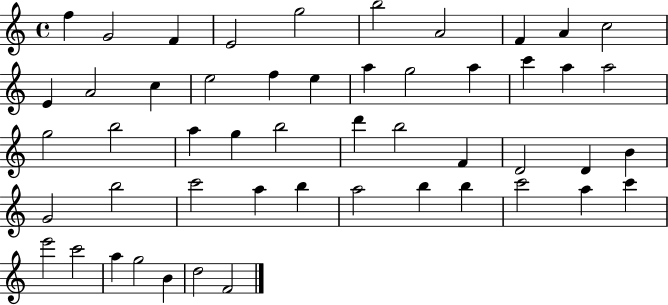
F5/q G4/h F4/q E4/h G5/h B5/h A4/h F4/q A4/q C5/h E4/q A4/h C5/q E5/h F5/q E5/q A5/q G5/h A5/q C6/q A5/q A5/h G5/h B5/h A5/q G5/q B5/h D6/q B5/h F4/q D4/h D4/q B4/q G4/h B5/h C6/h A5/q B5/q A5/h B5/q B5/q C6/h A5/q C6/q E6/h C6/h A5/q G5/h B4/q D5/h F4/h